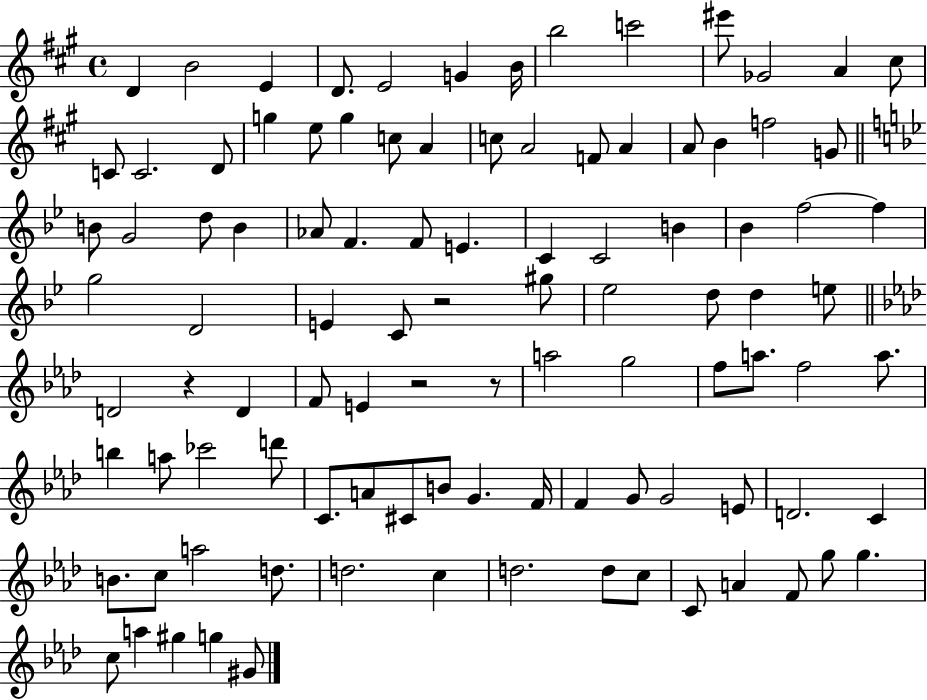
{
  \clef treble
  \time 4/4
  \defaultTimeSignature
  \key a \major
  d'4 b'2 e'4 | d'8. e'2 g'4 b'16 | b''2 c'''2 | eis'''8 ges'2 a'4 cis''8 | \break c'8 c'2. d'8 | g''4 e''8 g''4 c''8 a'4 | c''8 a'2 f'8 a'4 | a'8 b'4 f''2 g'8 | \break \bar "||" \break \key bes \major b'8 g'2 d''8 b'4 | aes'8 f'4. f'8 e'4. | c'4 c'2 b'4 | bes'4 f''2~ f''4 | \break g''2 d'2 | e'4 c'8 r2 gis''8 | ees''2 d''8 d''4 e''8 | \bar "||" \break \key aes \major d'2 r4 d'4 | f'8 e'4 r2 r8 | a''2 g''2 | f''8 a''8. f''2 a''8. | \break b''4 a''8 ces'''2 d'''8 | c'8. a'8 cis'8 b'8 g'4. f'16 | f'4 g'8 g'2 e'8 | d'2. c'4 | \break b'8. c''8 a''2 d''8. | d''2. c''4 | d''2. d''8 c''8 | c'8 a'4 f'8 g''8 g''4. | \break c''8 a''4 gis''4 g''4 gis'8 | \bar "|."
}